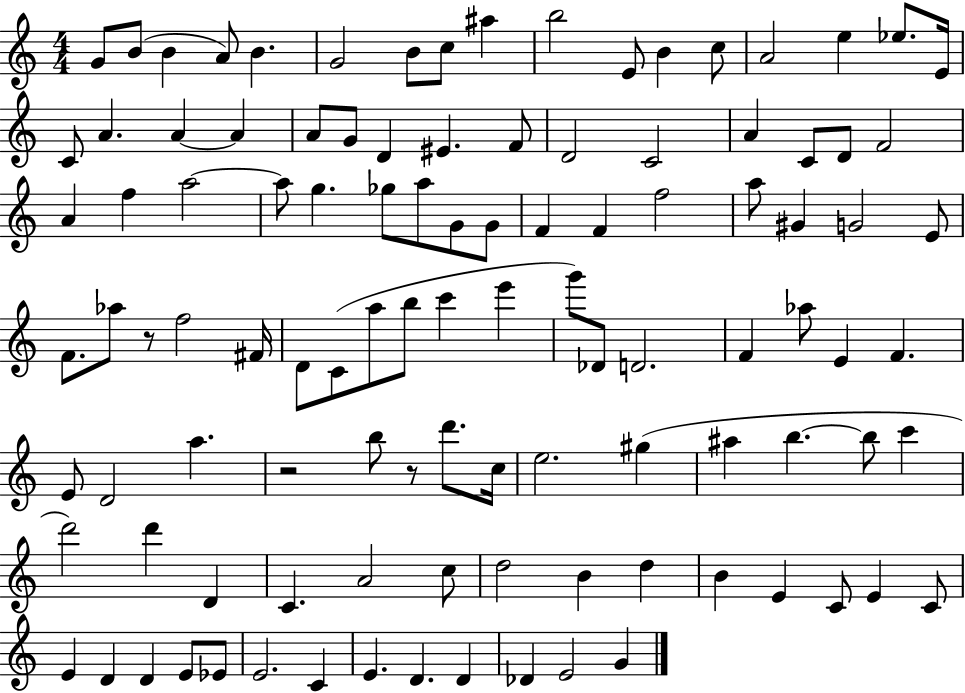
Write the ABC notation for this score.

X:1
T:
M:4/4
L:1/8
K:C
G (B B2 A) B3 | G4 B c ^a2 | b4 E B2 c | A4 e2 _e3/2 =E/2 |
C A3 A2- A2 | A G D2 ^E3 F | D4 C4 | A2 C D F4 |
A2 f2 a4- | a g3 _g a =G =G | F2 F2 f4 | a ^G2 =G4 E |
F3/2 _a z f4 ^F/2 | D (C a b c'2 e'2 | g') _D =D6 | F2 _a E2 F3 |
E D4 a3 | z4 b z d'3/2 c/2 | e6 (^g2 | ^a2 b3- b c'2 |
d'4) d'2 D2 | C3 A4 c | d4 B2 d2 | B2 E2 C E2 C |
E2 D2 D2 E _E | E6 C2 | E3 D3 D2 | _D2 E4 G2 |]